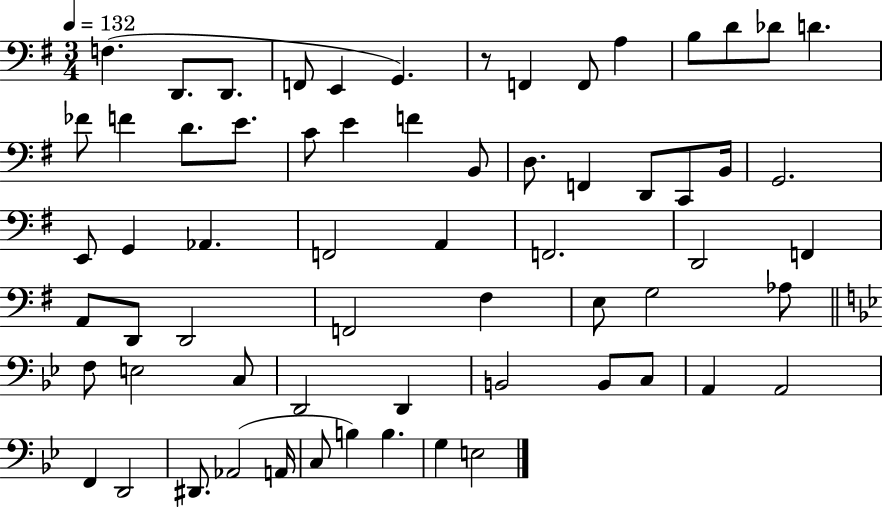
F3/q. D2/e. D2/e. F2/e E2/q G2/q. R/e F2/q F2/e A3/q B3/e D4/e Db4/e D4/q. Fb4/e F4/q D4/e. E4/e. C4/e E4/q F4/q B2/e D3/e. F2/q D2/e C2/e B2/s G2/h. E2/e G2/q Ab2/q. F2/h A2/q F2/h. D2/h F2/q A2/e D2/e D2/h F2/h F#3/q E3/e G3/h Ab3/e F3/e E3/h C3/e D2/h D2/q B2/h B2/e C3/e A2/q A2/h F2/q D2/h D#2/e. Ab2/h A2/s C3/e B3/q B3/q. G3/q E3/h